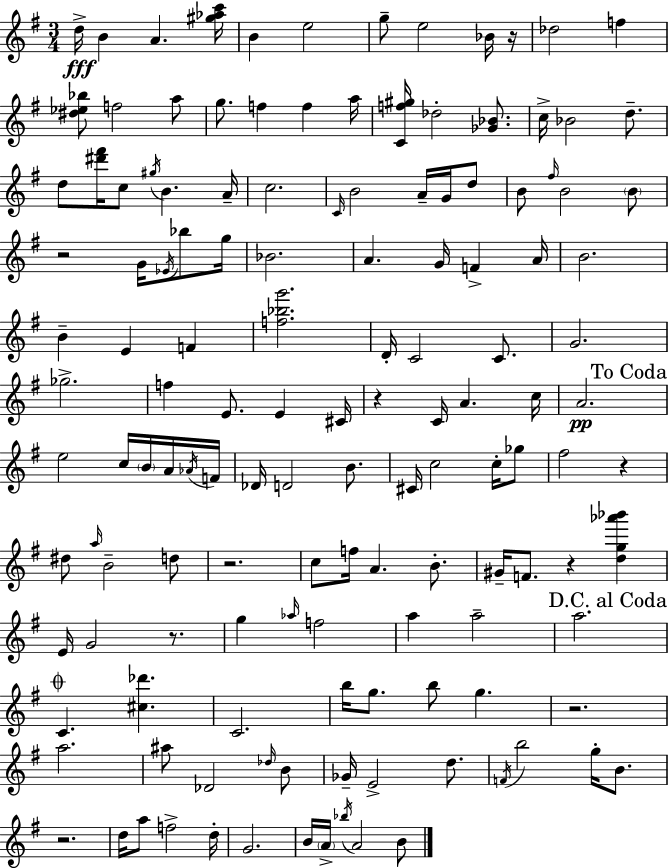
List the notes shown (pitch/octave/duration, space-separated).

D5/s B4/q A4/q. [G#5,Ab5,C6]/s B4/q E5/h G5/e E5/h Bb4/s R/s Db5/h F5/q [D#5,Eb5,Bb5]/e F5/h A5/e G5/e. F5/q F5/q A5/s [C4,F5,G#5]/s Db5/h [Gb4,Bb4]/e. C5/s Bb4/h D5/e. D5/e [D#6,F#6]/s C5/e {G#5/s} B4/q. A4/s C5/h. {C4/s} B4/h A4/s G4/s D5/e B4/e {F#5/s} B4/h B4/e R/h G4/s {Eb4/s} Bb5/e G5/s Bb4/h. A4/q. G4/s F4/q A4/s B4/h. B4/q E4/q F4/q [F5,Bb5,G6]/h. D4/s C4/h C4/e. G4/h. Gb5/h. F5/q E4/e. E4/q C#4/s R/q C4/s A4/q. C5/s A4/h. E5/h C5/s B4/s A4/s {Ab4/s} F4/s Db4/s D4/h B4/e. C#4/s C5/h C5/s Gb5/e F#5/h R/q D#5/e {A5/s} B4/h D5/e R/h. C5/e F5/s A4/q. B4/e. G#4/s F4/e. R/q [D5,G5,Ab6,Bb6]/q E4/s G4/h R/e. G5/q {Ab5/s} F5/h A5/q A5/h A5/h. C4/q. [C#5,Db6]/q. C4/h. B5/s G5/e. B5/e G5/q. R/h. A5/h. A#5/e Db4/h {Db5/s} B4/e Gb4/s E4/h D5/e. {F4/s} B5/h G5/s B4/e. R/h. D5/s A5/e F5/h D5/s G4/h. B4/s A4/s {Bb5/s} A4/h B4/e